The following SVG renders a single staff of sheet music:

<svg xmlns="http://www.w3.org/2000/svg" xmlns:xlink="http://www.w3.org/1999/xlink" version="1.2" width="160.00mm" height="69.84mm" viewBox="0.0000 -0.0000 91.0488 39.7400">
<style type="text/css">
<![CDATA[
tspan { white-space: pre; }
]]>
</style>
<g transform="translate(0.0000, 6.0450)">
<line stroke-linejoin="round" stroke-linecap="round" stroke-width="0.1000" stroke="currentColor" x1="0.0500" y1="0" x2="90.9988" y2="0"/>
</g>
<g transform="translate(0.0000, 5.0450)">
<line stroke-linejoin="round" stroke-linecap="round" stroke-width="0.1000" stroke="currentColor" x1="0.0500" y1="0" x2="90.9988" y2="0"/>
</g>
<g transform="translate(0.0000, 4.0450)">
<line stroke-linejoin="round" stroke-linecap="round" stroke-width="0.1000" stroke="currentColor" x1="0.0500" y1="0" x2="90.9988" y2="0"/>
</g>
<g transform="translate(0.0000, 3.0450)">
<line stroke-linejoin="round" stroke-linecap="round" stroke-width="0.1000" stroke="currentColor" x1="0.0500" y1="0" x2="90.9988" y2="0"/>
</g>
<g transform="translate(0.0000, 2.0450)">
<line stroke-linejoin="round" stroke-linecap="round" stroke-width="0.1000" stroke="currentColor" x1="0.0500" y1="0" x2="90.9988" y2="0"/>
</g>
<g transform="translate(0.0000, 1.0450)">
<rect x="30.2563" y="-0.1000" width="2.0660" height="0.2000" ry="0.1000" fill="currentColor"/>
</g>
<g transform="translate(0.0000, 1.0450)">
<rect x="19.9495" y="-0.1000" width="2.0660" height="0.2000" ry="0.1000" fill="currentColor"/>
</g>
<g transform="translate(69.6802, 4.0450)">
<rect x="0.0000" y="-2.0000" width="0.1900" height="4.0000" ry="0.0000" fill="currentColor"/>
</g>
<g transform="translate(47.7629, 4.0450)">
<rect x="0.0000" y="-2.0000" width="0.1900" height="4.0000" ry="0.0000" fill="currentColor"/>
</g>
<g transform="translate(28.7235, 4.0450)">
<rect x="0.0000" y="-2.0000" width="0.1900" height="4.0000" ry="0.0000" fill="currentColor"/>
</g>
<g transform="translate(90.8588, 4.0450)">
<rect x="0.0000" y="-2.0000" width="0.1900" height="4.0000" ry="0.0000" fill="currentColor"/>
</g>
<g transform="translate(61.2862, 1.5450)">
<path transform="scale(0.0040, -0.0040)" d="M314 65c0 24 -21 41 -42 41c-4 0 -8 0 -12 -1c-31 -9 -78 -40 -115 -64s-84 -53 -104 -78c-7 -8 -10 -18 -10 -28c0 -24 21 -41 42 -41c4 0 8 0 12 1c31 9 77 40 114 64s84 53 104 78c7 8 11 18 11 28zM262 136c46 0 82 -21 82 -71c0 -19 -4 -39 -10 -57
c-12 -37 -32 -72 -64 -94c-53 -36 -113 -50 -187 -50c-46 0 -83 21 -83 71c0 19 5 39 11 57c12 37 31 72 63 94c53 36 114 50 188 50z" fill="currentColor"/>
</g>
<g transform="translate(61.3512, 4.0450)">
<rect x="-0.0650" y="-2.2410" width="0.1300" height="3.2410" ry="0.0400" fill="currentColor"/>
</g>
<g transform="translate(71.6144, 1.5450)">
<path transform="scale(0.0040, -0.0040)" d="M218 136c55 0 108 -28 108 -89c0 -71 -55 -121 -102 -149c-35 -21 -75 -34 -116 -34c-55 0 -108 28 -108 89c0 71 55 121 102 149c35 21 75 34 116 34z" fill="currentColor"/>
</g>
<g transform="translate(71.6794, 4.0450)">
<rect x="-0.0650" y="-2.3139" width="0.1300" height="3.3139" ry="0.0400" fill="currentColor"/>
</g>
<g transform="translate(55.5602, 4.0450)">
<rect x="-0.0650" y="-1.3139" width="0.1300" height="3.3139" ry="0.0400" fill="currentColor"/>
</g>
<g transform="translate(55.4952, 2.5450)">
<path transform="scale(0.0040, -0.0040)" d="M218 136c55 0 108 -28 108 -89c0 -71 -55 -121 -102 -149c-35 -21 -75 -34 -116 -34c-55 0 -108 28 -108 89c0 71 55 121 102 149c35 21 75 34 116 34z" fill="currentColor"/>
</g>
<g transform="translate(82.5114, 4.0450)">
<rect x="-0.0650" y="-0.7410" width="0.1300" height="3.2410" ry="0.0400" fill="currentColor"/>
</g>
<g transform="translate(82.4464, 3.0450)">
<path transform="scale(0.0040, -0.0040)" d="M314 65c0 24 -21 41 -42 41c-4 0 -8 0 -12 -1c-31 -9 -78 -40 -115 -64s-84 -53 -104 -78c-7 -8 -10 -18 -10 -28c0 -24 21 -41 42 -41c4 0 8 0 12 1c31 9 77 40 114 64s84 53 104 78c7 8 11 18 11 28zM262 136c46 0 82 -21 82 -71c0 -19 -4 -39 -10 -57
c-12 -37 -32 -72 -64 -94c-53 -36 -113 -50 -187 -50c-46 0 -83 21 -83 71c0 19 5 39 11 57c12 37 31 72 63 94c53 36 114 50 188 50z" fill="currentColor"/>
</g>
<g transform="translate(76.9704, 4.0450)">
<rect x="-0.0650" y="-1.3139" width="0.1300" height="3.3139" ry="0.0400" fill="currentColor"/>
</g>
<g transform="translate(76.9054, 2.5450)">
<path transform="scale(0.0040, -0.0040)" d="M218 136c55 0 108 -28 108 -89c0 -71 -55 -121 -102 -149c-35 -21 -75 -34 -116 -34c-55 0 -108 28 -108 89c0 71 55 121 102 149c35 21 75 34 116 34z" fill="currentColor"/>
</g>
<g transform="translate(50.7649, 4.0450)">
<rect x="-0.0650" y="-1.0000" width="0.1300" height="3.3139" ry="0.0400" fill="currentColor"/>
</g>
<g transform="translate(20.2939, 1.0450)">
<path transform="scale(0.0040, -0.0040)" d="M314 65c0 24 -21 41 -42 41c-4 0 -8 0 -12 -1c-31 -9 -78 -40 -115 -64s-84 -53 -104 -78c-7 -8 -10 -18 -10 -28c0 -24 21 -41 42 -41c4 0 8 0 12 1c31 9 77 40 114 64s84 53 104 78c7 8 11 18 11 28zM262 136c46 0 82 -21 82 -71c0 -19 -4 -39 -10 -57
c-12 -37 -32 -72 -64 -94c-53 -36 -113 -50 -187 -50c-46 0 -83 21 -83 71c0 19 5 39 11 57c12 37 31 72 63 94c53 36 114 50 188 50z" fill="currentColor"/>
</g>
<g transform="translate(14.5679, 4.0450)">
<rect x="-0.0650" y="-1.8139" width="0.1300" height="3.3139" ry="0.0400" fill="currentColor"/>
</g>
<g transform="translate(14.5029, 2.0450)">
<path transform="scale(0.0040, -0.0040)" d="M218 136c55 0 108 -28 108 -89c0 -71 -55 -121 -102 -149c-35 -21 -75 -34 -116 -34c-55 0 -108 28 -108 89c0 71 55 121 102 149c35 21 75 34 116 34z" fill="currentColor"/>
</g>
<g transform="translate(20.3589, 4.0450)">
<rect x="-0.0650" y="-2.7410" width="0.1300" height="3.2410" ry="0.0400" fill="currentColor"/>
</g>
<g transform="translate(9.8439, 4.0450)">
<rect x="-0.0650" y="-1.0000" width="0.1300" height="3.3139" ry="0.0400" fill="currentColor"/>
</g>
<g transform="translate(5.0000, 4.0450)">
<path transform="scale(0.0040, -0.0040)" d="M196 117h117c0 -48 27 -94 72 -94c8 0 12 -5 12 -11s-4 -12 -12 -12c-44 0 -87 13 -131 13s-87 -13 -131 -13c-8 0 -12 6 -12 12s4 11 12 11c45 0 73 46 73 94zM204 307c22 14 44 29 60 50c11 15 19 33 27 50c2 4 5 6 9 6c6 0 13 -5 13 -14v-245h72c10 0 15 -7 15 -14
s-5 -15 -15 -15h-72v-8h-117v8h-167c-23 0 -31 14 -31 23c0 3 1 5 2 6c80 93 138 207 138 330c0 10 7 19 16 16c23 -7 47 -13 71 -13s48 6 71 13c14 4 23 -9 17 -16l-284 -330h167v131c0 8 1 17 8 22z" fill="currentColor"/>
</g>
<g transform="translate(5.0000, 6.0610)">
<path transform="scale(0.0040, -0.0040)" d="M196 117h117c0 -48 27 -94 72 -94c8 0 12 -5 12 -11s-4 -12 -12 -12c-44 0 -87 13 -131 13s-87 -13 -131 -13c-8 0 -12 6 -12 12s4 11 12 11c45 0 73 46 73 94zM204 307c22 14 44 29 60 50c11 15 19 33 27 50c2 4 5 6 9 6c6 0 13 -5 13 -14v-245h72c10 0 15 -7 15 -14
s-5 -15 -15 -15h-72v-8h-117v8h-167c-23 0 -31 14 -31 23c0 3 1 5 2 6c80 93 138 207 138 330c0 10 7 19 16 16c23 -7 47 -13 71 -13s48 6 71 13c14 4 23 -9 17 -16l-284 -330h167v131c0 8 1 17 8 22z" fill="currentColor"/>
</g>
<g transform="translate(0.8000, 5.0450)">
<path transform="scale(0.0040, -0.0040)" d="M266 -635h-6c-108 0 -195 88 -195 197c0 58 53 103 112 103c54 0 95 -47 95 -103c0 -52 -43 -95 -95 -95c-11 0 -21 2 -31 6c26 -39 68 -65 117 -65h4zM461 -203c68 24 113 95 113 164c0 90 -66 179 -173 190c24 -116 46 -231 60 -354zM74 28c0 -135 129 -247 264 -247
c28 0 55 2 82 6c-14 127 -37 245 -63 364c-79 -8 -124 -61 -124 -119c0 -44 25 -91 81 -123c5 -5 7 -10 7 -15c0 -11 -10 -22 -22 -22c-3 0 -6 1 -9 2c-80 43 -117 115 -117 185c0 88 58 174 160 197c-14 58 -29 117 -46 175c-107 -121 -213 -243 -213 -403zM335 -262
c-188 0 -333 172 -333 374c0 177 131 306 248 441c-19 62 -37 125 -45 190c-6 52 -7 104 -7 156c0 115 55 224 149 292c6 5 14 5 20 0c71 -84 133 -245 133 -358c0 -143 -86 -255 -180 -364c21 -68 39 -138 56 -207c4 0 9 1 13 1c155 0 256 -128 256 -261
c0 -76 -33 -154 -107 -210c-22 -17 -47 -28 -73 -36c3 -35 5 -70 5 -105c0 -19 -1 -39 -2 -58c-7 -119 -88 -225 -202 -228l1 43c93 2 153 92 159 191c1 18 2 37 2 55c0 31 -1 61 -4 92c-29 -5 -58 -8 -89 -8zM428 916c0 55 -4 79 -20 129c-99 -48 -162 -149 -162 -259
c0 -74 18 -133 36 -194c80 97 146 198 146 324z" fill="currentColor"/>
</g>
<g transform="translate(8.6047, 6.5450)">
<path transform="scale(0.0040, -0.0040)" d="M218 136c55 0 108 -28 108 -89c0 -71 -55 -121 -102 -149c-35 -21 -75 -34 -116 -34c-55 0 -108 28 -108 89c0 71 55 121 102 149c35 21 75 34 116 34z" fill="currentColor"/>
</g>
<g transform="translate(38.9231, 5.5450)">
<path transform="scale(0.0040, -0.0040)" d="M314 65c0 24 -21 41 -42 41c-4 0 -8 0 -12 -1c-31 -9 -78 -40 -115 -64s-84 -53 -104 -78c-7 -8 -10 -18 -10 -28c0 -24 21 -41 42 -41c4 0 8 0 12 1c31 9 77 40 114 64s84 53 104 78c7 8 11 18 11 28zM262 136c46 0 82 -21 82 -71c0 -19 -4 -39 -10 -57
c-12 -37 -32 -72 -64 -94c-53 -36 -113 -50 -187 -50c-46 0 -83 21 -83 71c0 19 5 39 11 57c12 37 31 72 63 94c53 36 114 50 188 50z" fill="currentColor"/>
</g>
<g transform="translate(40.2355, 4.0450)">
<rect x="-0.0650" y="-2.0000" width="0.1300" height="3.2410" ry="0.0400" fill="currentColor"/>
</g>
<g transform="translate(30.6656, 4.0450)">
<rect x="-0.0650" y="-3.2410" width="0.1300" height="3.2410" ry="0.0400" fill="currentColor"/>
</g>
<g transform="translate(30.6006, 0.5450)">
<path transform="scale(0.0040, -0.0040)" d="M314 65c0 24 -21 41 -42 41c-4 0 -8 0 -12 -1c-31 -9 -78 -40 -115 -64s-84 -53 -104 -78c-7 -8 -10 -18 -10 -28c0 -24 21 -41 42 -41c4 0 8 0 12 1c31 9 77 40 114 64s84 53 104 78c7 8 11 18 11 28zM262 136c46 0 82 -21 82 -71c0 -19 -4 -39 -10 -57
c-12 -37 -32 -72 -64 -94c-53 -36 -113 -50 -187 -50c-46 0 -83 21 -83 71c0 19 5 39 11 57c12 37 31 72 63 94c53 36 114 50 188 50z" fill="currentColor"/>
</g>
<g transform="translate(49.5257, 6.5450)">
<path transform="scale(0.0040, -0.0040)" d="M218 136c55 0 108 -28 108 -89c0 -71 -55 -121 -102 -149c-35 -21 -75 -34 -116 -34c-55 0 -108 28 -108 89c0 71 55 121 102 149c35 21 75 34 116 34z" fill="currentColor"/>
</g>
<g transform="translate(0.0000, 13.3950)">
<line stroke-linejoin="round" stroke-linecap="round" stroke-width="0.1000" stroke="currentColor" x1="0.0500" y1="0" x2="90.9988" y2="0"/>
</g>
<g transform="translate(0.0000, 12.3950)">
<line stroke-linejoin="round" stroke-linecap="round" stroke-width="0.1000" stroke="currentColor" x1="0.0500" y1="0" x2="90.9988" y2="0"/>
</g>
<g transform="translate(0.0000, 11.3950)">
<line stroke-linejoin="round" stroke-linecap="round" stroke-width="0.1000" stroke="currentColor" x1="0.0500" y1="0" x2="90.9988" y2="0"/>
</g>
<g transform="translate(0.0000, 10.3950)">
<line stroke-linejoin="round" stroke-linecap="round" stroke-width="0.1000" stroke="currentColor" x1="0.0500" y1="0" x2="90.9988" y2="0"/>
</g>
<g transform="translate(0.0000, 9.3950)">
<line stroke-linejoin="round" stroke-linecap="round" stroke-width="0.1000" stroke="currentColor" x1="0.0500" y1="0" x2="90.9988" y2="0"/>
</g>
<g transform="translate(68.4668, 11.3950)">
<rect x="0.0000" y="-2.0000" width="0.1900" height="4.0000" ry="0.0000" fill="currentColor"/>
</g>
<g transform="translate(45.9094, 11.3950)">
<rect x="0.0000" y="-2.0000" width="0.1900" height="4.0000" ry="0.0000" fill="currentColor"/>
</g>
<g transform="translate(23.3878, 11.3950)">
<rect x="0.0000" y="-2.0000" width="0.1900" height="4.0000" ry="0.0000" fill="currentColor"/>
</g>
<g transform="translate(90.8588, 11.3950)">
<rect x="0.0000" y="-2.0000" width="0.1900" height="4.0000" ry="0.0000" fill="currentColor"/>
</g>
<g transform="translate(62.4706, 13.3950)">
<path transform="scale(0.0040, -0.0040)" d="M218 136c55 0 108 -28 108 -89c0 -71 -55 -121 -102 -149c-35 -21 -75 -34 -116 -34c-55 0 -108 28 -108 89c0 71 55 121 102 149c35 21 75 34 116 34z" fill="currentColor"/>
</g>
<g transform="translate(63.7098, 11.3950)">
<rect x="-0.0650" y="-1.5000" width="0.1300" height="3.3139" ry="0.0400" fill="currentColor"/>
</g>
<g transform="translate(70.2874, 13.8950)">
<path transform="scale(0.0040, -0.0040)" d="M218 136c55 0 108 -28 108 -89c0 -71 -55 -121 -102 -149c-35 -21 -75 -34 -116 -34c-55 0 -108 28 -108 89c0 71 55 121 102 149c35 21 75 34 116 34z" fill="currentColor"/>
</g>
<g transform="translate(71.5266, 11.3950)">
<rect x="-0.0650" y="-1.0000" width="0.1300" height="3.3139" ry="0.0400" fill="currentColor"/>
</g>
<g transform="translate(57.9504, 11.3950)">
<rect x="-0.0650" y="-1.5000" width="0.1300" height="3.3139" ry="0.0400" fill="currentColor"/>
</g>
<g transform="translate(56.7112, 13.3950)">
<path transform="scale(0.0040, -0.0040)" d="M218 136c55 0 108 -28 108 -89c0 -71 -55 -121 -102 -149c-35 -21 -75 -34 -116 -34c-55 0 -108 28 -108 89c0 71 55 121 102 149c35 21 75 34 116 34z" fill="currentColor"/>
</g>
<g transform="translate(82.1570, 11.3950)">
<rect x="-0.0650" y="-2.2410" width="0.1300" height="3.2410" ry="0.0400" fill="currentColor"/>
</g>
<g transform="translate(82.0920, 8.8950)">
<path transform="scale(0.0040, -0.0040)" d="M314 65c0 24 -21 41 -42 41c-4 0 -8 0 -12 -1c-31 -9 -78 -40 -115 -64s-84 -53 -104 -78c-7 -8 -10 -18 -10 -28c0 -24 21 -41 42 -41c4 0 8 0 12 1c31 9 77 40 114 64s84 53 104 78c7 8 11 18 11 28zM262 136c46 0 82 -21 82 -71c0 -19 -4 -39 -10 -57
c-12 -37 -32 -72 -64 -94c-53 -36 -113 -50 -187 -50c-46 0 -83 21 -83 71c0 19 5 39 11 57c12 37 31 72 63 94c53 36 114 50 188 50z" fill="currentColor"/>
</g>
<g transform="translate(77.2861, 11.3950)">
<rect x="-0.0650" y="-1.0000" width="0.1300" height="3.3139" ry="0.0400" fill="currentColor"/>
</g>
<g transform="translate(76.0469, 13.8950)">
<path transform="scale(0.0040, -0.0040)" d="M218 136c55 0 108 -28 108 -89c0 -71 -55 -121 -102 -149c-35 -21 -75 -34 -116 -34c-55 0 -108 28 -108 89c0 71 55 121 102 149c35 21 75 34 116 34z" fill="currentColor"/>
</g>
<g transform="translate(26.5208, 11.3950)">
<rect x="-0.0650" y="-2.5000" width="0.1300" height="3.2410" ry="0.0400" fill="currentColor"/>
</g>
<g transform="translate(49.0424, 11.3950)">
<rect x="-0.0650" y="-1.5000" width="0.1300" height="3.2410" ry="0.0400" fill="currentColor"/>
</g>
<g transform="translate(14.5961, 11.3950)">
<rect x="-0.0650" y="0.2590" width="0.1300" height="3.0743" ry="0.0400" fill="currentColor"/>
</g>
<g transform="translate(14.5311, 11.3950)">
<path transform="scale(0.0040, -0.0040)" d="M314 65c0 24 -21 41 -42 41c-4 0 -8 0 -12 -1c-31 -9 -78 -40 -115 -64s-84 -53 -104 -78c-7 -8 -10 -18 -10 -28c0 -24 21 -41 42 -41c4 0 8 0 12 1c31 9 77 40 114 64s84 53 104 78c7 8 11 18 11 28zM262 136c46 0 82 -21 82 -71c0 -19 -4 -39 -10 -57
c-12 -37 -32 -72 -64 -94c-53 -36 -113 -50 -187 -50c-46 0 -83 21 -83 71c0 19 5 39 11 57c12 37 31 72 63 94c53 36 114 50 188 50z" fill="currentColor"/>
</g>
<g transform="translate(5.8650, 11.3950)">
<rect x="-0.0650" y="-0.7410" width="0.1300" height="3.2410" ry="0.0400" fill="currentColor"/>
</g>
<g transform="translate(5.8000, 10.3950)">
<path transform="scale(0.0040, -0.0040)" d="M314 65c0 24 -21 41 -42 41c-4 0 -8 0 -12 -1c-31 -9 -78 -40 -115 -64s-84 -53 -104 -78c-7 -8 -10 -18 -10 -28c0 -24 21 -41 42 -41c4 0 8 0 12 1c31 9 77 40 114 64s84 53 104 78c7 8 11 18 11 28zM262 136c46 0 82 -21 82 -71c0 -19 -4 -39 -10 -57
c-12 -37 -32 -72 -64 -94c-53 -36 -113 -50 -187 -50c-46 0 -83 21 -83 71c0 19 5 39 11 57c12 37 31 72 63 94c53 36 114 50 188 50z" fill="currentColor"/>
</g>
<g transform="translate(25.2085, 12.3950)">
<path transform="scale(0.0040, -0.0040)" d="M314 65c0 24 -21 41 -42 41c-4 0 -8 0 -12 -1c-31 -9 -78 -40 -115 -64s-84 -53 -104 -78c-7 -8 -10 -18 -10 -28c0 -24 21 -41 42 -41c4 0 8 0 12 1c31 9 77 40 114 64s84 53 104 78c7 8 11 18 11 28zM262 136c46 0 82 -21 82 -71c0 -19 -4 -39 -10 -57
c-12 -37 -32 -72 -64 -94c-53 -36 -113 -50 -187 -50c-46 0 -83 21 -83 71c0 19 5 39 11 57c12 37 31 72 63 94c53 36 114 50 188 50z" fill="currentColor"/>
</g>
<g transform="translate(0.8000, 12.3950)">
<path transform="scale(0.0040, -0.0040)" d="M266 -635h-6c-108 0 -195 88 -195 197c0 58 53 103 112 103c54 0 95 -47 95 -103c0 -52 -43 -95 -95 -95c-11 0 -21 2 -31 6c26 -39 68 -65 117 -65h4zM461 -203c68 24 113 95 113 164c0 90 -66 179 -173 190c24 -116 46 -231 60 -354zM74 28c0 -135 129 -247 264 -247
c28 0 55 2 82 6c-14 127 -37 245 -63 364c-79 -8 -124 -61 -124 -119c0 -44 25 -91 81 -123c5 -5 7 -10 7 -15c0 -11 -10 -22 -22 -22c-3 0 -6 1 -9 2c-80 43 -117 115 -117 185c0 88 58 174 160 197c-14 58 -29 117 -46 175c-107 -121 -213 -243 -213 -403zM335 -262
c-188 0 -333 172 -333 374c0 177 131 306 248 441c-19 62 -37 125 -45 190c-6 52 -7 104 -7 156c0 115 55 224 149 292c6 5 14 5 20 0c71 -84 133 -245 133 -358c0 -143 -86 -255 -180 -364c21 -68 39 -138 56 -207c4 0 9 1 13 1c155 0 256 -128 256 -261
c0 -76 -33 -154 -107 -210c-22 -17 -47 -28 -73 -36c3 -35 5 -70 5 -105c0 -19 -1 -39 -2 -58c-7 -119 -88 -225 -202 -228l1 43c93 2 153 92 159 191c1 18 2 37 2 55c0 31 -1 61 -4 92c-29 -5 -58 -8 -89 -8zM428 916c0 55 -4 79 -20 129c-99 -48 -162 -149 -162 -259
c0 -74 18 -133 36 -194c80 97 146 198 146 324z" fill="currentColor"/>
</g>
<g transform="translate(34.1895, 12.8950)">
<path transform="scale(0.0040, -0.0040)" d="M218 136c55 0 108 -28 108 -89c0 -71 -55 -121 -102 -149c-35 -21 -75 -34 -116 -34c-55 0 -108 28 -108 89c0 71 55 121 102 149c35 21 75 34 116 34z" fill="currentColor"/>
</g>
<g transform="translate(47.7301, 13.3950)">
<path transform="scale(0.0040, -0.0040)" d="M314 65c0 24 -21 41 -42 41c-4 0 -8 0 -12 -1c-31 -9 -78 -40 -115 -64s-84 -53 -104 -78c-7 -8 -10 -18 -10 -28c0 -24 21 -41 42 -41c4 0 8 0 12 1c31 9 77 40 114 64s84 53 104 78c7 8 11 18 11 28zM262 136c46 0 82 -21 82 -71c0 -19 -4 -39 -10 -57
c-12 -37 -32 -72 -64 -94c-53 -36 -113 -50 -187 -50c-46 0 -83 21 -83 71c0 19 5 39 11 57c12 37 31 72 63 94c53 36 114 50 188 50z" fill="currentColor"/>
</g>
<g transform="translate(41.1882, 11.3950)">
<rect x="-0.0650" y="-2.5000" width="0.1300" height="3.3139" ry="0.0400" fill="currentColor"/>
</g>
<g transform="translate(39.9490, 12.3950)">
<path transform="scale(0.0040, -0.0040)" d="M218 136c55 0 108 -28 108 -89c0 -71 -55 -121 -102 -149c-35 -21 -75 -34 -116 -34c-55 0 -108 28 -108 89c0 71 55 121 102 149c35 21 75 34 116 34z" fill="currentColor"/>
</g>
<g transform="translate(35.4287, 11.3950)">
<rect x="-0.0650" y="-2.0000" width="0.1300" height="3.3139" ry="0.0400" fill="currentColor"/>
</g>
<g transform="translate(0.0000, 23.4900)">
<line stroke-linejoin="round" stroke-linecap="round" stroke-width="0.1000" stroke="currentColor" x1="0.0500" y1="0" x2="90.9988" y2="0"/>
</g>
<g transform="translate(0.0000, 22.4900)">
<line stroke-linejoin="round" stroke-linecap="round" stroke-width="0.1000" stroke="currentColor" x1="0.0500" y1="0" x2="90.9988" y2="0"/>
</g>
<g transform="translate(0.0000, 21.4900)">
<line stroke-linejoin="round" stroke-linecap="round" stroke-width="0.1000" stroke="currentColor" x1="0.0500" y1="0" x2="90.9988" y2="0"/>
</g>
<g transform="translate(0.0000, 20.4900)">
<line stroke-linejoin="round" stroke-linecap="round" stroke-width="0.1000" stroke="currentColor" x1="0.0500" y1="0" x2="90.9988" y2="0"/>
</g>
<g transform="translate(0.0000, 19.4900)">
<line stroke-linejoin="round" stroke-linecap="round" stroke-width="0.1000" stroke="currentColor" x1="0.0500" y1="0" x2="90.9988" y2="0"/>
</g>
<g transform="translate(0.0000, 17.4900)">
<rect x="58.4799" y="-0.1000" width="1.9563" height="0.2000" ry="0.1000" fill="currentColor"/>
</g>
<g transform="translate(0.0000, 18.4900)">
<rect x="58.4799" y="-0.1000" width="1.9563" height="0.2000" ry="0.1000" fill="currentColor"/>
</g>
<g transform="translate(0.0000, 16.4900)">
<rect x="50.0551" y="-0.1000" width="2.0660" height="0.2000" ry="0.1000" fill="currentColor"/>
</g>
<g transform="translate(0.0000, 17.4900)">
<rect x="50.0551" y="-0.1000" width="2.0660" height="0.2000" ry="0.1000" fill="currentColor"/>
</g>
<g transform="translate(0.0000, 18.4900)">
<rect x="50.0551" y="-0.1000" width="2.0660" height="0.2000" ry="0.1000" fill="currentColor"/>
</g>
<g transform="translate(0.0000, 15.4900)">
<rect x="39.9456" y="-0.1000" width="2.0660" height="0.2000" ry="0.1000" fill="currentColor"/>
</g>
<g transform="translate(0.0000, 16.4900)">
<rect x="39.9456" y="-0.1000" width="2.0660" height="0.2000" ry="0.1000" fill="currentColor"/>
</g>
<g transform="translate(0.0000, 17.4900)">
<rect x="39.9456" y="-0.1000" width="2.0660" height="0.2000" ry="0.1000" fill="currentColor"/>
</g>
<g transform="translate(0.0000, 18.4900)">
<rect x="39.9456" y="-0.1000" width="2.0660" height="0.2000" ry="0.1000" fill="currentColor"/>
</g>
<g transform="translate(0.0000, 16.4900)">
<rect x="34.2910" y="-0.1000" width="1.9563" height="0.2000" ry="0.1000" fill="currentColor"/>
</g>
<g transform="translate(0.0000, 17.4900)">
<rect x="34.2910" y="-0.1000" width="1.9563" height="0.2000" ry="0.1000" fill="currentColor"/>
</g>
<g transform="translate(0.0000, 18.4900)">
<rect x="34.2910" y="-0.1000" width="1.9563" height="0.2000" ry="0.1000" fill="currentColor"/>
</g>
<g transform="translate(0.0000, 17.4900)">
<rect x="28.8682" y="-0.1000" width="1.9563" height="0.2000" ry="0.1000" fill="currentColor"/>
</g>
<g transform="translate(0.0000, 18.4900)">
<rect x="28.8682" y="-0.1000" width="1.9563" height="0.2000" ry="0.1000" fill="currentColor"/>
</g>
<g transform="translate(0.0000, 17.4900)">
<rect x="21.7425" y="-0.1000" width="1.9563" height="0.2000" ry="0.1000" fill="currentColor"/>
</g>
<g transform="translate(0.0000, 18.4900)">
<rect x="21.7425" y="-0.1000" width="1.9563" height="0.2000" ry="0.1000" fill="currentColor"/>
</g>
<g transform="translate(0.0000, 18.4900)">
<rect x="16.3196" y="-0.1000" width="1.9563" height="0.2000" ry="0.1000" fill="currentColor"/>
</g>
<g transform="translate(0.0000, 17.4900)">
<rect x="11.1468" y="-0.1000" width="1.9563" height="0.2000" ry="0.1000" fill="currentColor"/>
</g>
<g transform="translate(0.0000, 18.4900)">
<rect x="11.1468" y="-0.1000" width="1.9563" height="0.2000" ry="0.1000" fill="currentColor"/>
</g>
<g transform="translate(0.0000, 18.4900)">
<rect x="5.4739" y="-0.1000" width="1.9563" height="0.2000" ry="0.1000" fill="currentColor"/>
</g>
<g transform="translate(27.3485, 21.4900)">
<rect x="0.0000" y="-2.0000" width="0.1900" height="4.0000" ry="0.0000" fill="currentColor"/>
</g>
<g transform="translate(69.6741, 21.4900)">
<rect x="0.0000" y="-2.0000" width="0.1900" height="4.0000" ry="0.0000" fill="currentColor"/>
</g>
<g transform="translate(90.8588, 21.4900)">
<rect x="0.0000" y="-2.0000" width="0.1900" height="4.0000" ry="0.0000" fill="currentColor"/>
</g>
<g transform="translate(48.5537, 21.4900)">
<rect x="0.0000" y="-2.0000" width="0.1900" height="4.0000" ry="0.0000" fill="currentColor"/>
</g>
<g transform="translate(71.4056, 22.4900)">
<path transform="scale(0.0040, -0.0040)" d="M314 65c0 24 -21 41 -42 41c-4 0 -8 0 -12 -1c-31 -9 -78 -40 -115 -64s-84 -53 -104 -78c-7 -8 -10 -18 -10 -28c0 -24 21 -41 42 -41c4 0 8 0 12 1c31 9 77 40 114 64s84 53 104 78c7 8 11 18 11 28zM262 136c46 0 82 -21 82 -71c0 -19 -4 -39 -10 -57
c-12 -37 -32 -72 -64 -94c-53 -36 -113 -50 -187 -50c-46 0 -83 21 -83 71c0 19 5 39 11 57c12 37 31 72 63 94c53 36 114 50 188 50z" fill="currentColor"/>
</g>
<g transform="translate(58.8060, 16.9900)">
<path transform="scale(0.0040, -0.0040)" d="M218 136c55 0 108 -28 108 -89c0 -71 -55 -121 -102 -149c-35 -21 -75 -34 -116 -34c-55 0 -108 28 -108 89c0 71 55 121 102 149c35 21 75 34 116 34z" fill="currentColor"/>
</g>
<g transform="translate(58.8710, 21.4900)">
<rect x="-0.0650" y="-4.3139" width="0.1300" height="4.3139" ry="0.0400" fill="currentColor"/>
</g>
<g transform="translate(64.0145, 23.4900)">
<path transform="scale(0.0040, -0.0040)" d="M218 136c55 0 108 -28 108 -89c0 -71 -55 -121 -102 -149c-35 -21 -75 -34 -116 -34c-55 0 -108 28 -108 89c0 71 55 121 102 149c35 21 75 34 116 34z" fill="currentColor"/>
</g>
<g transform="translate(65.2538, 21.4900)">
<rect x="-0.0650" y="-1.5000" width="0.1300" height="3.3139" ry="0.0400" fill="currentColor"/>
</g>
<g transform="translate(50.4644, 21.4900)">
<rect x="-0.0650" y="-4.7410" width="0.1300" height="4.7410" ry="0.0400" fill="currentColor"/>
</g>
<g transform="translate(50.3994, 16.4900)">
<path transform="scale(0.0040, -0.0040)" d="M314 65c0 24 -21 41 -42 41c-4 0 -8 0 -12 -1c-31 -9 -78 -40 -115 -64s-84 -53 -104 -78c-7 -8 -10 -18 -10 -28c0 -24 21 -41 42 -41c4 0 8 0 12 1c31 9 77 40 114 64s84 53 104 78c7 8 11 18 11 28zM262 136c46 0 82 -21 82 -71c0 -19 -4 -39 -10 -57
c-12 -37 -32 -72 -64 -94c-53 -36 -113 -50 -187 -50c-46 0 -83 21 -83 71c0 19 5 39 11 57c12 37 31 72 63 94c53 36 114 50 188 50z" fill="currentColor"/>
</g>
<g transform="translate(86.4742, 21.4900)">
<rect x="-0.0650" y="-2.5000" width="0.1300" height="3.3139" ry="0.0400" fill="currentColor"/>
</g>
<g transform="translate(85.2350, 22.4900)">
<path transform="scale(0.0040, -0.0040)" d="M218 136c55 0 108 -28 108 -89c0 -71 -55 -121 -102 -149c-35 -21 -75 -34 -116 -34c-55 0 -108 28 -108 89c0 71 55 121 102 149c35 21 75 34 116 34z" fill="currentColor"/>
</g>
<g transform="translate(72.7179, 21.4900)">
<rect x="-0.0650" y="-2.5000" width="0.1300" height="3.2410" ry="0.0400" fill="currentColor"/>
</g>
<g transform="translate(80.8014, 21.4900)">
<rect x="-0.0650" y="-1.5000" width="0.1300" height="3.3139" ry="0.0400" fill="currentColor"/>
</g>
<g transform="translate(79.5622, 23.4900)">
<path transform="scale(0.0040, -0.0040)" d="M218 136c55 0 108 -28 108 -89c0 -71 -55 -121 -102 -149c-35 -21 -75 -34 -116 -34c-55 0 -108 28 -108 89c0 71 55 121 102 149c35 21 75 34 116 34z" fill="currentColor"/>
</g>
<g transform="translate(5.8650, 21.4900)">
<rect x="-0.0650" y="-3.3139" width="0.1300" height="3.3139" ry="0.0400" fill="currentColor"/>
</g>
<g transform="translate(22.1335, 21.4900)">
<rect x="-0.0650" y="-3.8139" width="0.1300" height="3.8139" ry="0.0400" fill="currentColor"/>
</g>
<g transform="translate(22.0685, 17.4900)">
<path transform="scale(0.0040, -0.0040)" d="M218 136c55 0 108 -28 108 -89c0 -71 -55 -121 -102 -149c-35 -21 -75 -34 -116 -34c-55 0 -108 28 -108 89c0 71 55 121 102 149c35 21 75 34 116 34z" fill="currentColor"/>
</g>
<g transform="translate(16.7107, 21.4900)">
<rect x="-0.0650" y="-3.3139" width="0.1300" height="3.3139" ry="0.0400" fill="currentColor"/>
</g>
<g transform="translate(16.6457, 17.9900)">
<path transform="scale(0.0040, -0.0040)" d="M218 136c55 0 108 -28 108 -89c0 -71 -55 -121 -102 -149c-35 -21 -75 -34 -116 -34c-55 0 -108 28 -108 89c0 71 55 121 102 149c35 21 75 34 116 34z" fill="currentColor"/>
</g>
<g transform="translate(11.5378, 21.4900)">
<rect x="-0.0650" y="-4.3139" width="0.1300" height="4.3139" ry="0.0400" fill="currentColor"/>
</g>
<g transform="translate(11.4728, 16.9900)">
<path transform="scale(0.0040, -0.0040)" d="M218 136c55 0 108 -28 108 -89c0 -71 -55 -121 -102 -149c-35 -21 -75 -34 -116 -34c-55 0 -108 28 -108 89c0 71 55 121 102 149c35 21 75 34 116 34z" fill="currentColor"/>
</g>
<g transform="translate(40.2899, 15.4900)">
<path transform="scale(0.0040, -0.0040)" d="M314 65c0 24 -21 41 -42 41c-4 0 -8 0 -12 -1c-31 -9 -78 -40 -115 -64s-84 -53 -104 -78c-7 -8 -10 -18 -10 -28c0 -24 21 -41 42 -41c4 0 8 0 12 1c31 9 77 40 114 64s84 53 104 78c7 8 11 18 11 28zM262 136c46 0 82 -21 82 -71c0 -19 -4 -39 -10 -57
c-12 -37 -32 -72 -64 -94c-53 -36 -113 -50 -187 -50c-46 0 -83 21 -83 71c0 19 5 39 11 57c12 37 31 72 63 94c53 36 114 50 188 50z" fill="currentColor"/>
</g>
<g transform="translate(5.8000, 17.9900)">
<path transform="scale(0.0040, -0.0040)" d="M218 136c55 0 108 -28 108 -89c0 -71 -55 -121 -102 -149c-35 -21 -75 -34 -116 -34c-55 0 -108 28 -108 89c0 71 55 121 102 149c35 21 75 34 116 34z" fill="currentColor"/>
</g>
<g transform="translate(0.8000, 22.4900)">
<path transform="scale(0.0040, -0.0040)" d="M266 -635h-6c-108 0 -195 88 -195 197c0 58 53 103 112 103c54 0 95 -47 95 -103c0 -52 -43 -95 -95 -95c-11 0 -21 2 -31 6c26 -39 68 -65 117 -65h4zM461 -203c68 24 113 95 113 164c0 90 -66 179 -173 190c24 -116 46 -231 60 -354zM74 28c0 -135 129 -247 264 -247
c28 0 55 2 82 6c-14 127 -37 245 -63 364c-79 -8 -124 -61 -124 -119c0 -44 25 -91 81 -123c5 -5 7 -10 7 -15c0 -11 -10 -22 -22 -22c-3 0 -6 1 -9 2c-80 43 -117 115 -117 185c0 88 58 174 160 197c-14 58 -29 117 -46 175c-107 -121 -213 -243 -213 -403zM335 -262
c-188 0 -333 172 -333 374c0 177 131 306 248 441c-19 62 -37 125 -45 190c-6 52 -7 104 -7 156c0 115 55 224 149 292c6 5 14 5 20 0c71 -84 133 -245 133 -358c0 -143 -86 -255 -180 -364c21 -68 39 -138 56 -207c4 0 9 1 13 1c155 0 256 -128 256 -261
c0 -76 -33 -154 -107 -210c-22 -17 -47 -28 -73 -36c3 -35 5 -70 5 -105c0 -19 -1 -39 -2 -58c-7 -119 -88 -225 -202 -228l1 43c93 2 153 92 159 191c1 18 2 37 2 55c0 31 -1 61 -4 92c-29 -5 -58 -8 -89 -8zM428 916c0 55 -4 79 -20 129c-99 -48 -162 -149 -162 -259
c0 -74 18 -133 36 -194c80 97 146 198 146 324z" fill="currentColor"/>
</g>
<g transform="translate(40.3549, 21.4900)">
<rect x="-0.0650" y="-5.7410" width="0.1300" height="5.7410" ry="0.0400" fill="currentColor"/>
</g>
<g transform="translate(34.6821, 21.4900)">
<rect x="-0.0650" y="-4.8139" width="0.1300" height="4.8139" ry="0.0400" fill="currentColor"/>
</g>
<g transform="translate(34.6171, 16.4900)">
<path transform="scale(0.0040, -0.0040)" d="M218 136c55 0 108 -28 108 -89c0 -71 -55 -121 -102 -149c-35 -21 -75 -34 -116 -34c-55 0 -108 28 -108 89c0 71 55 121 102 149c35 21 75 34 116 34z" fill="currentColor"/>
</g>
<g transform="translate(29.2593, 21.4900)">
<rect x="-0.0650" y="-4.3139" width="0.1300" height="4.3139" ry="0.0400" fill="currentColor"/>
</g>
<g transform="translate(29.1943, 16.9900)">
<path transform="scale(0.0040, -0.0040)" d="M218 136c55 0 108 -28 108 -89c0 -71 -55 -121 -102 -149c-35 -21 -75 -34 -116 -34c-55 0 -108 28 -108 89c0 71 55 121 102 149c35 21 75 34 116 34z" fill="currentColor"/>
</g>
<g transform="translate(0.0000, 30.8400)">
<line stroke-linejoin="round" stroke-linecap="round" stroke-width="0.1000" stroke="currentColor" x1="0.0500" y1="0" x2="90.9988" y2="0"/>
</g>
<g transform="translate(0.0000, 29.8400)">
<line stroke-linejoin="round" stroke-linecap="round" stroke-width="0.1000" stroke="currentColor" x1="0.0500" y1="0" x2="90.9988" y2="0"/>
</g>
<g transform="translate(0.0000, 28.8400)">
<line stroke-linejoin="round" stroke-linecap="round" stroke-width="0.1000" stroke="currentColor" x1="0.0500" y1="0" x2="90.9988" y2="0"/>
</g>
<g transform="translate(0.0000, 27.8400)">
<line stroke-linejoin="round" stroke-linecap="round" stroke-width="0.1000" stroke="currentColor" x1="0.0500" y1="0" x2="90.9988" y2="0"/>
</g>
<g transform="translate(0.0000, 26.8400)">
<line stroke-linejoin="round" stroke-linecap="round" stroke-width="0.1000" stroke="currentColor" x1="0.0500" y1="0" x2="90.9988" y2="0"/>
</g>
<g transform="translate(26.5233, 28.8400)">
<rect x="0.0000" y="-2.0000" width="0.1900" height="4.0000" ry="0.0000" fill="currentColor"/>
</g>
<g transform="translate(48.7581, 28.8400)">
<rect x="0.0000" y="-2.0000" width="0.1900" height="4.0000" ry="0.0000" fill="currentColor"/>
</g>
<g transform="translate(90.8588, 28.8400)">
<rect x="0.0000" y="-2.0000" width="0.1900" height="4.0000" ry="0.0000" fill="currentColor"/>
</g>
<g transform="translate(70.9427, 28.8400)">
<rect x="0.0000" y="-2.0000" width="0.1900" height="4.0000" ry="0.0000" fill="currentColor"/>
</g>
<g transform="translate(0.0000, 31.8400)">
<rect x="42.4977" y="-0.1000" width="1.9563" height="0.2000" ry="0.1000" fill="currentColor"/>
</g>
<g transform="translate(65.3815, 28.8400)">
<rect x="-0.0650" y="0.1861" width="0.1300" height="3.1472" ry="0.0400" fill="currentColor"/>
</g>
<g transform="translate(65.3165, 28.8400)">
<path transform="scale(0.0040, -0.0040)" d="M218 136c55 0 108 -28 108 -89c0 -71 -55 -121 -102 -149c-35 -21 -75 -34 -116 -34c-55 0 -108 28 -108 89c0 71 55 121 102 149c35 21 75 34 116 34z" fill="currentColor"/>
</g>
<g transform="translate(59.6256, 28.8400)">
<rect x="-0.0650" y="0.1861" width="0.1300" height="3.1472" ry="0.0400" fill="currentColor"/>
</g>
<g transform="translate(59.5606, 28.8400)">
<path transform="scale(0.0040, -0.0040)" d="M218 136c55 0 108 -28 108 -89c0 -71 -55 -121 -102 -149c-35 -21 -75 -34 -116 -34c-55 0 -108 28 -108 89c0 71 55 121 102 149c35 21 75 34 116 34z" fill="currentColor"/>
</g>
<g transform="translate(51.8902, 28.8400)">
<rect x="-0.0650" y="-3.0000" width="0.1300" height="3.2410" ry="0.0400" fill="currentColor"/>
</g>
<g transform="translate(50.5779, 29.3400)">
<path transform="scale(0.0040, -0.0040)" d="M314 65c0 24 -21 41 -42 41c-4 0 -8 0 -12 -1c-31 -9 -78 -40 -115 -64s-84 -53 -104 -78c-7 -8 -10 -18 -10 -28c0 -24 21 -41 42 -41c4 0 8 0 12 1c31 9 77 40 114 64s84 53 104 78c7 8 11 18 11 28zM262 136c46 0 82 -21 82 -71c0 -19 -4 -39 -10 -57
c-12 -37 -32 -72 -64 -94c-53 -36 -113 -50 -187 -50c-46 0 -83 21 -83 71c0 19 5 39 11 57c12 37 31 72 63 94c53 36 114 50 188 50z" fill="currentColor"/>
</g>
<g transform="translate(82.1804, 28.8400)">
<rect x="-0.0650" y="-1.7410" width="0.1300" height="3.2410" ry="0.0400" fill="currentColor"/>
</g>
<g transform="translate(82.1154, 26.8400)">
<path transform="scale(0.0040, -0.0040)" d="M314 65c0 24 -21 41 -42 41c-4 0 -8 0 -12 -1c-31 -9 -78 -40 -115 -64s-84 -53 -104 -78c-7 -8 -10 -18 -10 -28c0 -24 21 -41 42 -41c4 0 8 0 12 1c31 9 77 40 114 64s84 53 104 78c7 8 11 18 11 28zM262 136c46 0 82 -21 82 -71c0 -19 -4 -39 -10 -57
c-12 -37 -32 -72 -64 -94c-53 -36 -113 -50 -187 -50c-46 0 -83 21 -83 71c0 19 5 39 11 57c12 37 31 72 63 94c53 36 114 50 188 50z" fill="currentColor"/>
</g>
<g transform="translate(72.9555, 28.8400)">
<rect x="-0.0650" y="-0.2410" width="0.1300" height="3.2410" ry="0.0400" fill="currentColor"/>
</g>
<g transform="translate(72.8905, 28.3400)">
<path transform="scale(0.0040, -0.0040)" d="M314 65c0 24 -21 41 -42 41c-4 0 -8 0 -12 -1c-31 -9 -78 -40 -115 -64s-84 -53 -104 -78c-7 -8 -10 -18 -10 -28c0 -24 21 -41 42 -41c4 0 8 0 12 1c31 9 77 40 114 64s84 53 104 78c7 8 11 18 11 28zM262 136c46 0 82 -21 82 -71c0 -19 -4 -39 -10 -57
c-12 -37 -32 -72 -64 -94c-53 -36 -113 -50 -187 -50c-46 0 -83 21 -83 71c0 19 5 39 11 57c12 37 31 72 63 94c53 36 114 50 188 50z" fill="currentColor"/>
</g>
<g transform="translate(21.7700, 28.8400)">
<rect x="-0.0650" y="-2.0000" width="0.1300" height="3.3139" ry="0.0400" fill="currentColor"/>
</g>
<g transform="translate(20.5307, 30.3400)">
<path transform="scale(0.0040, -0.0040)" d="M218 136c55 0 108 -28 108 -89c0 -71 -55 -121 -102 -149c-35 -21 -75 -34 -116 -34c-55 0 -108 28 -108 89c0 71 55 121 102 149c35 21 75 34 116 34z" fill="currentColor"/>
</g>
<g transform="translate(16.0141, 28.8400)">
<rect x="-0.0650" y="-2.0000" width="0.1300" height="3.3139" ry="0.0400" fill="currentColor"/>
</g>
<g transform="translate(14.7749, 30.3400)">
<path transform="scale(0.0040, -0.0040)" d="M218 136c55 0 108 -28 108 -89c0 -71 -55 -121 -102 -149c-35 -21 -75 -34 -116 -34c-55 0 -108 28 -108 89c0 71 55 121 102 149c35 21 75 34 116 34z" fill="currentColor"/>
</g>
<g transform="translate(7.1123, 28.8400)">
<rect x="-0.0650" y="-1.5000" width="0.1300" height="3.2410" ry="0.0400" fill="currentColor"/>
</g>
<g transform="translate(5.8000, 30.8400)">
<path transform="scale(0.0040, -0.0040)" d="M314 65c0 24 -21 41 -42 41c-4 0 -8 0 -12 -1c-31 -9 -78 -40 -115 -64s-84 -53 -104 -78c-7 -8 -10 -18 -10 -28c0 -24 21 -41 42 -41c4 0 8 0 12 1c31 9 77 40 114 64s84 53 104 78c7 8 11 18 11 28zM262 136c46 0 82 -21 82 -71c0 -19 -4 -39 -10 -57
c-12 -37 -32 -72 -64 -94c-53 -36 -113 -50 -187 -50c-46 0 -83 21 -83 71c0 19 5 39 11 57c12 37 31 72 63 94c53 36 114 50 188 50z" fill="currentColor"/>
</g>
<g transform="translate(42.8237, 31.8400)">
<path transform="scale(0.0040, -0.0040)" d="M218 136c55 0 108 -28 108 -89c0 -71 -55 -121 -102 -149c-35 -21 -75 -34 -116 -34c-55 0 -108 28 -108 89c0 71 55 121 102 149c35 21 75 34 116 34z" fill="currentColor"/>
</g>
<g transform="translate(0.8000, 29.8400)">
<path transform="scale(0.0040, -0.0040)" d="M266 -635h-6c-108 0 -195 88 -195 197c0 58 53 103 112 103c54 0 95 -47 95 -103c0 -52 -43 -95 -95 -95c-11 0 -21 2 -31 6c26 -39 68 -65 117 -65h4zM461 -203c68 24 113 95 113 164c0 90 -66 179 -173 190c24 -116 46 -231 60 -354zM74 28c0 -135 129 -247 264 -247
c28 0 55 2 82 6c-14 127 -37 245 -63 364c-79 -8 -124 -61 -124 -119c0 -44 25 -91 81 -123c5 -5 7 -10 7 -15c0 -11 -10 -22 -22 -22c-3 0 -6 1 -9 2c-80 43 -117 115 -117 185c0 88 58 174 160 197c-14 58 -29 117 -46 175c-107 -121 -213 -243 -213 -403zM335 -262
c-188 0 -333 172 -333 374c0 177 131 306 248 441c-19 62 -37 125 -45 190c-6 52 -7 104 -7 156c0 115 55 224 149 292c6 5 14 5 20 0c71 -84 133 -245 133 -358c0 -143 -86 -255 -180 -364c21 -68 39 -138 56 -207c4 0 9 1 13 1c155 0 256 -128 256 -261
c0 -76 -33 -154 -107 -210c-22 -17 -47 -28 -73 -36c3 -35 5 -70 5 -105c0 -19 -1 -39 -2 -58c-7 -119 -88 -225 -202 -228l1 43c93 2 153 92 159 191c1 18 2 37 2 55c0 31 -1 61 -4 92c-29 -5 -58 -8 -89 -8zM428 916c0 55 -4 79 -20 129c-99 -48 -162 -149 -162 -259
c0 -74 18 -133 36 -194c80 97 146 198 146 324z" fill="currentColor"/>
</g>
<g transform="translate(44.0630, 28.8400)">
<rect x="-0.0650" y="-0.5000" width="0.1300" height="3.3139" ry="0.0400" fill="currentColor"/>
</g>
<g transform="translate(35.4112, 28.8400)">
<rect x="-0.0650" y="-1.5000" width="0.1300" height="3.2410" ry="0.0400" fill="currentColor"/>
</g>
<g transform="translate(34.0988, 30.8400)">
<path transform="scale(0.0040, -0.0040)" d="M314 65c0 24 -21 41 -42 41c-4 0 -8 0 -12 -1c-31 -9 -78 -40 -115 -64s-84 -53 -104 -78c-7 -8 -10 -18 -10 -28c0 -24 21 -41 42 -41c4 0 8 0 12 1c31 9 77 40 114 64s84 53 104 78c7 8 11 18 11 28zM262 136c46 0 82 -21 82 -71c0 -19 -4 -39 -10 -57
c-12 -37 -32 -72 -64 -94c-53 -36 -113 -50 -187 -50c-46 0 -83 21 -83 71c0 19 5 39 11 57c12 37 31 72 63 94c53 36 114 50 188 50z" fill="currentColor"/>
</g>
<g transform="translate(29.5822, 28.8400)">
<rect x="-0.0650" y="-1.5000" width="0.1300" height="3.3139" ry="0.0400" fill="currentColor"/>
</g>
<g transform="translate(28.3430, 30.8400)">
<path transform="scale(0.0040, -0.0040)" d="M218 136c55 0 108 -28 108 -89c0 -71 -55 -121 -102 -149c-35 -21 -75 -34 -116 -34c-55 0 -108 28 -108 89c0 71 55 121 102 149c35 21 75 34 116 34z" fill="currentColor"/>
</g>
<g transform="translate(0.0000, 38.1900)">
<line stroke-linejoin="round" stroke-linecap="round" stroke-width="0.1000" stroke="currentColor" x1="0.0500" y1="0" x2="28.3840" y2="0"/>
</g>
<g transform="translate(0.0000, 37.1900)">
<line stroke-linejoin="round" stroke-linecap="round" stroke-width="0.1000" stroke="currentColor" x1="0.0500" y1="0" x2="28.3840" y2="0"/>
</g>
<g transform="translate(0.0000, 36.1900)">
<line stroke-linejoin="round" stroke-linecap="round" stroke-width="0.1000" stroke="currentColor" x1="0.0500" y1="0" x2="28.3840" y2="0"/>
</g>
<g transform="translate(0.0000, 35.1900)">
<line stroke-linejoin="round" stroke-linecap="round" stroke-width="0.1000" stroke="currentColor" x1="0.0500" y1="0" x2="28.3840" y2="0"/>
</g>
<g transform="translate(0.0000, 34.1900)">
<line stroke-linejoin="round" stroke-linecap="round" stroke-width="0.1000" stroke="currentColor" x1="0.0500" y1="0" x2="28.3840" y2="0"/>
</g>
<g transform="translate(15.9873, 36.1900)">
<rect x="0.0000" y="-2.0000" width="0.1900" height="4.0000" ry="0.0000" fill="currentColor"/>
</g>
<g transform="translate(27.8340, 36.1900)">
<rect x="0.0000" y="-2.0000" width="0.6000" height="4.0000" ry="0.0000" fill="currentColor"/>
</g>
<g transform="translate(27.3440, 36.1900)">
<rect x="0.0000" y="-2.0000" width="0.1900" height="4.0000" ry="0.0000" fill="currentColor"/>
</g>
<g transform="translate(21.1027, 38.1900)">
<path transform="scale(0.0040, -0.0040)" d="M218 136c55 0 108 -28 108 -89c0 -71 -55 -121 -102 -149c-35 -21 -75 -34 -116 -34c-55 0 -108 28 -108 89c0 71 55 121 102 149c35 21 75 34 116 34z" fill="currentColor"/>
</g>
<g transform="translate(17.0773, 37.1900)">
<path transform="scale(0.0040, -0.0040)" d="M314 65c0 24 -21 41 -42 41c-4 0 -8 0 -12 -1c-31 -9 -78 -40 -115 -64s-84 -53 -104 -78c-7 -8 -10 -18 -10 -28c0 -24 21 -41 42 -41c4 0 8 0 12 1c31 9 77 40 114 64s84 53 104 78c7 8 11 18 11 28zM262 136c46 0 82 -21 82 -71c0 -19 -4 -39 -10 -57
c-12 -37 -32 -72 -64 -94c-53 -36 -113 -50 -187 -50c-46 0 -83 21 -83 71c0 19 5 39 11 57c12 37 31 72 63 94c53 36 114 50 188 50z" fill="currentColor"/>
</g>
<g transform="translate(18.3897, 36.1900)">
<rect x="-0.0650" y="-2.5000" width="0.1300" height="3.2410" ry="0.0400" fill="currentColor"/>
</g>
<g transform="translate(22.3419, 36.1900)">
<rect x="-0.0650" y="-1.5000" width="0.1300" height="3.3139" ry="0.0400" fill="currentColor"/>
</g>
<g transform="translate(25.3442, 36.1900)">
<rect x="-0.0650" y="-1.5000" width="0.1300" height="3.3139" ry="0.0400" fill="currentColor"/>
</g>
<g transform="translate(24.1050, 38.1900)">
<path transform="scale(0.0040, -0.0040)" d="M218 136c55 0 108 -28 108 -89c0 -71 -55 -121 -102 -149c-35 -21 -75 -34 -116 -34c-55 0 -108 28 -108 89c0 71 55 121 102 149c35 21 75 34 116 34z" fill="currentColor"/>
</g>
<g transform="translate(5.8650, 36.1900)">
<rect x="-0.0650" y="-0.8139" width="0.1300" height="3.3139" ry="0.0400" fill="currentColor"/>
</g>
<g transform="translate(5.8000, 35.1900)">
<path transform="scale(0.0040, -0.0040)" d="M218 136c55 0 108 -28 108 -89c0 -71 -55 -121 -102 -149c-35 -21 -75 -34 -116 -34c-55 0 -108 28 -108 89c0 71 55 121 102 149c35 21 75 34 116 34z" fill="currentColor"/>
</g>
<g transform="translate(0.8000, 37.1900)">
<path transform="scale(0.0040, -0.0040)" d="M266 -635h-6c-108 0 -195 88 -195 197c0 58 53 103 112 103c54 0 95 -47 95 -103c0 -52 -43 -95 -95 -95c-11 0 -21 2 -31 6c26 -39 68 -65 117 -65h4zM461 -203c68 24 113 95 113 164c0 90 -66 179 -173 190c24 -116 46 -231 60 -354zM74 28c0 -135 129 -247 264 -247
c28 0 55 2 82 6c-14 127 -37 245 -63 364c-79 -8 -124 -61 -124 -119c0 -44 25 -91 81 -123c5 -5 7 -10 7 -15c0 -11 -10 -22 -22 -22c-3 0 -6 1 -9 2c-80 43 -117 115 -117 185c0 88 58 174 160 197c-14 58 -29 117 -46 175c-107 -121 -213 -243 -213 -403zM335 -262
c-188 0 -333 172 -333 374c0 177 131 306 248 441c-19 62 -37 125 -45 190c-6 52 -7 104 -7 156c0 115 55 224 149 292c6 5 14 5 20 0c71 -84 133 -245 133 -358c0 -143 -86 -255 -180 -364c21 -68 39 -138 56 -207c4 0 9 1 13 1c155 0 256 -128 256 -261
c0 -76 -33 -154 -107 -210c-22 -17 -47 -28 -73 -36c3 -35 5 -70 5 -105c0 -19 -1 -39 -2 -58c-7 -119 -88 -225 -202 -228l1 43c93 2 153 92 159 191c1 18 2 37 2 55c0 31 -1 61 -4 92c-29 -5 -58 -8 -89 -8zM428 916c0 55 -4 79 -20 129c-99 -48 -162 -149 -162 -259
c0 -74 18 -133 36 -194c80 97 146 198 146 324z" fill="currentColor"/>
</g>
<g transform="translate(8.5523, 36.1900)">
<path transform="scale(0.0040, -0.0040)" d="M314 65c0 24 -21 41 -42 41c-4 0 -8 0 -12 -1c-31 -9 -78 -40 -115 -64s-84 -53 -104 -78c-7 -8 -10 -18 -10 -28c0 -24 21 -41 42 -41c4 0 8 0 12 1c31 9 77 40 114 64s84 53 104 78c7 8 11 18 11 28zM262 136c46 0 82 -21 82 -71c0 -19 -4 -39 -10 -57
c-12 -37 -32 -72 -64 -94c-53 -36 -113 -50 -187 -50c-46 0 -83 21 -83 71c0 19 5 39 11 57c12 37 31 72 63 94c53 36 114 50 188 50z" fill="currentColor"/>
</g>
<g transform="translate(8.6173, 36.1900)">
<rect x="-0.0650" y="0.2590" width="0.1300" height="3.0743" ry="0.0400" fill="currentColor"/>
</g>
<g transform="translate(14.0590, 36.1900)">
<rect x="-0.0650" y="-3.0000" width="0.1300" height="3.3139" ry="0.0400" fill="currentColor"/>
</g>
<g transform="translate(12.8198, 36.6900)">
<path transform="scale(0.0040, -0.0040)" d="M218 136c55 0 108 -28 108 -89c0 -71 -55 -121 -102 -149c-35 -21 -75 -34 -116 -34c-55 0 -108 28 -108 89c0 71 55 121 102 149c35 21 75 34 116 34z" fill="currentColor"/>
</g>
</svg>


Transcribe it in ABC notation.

X:1
T:
M:4/4
L:1/8
K:C
D2 f2 a4 | b4 F4 | D2 e2 g4 | g2 e2 d4 |
d4 B4 | G4 F2 G2 | E4 E2 E2 | D2 D2 g4 |
b2 d'2 b2 c'2 | d'2 e'2 g'4 | e'4 d'2 E2 | G4 E2 G2 |
E4 F2 F2 | E2 E4 C2 | A4 B2 B2 | c4 f4 |
d2 B4 A2 | G4 E2 E2 |]